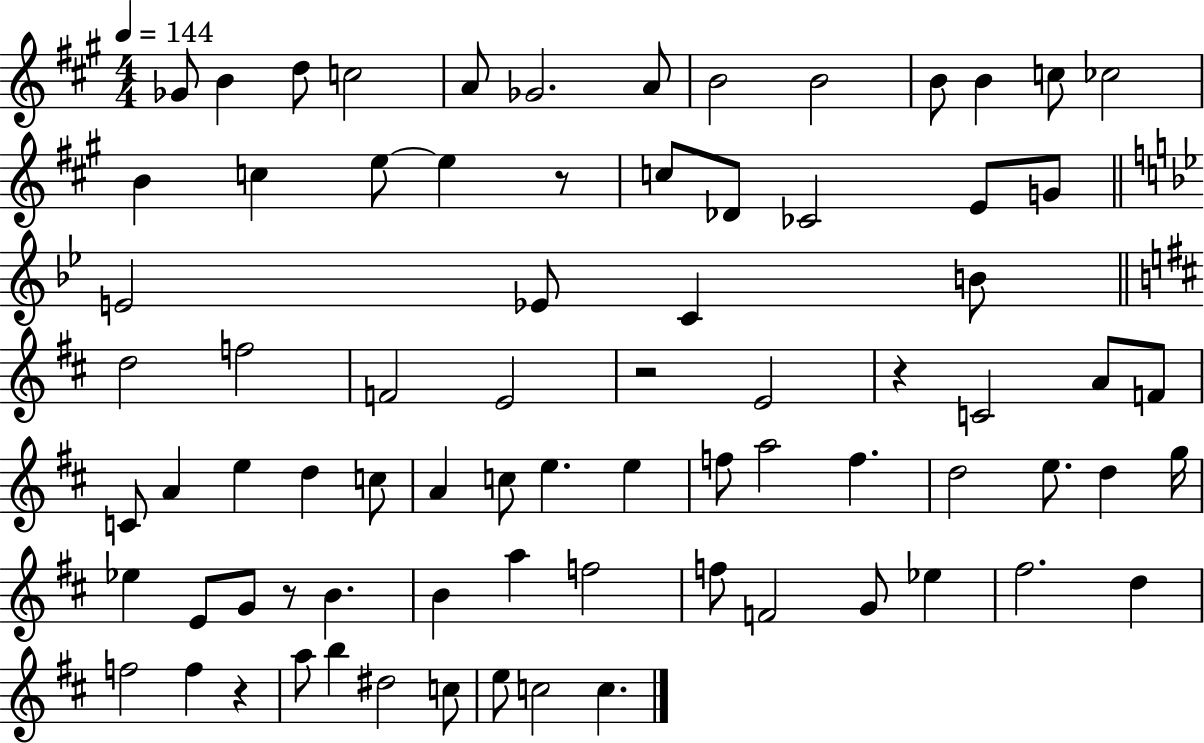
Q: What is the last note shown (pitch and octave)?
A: C5